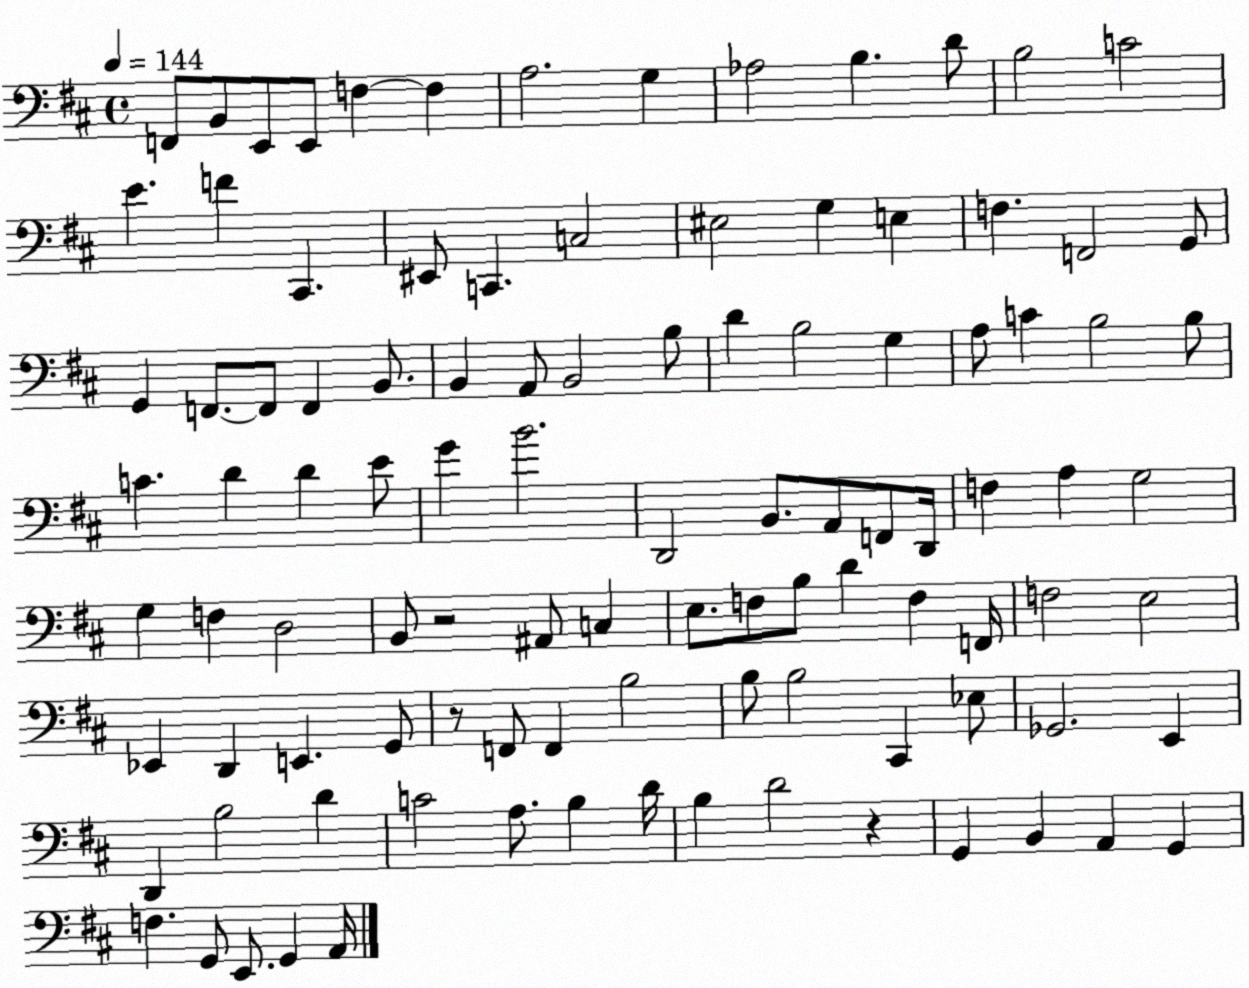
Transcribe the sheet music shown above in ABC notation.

X:1
T:
M:C
L:1/8
Q:1/4=144
K:D clef=bass
=F,, B,, E,, E,, =F,2- =F,2 | A,6 G,2 | _A,4 B,3 D | B,4 =C4 |
E3 =F2 C,,3 | ^E,, =C,,3 =C,4 | ^E,4 G,2 =E,2 | =F,3 =F,,4 G,, |
G,,2 =F,,3/2- =F,, =F,,2 B,,3/2 | B,,2 A,, B,,4 B, | D2 B,4 G,2 | A, =C2 B,4 B, |
=C3 D2 D2 E | G2 B6 | D,,4 B,,3/2 A,, =F,, D,,/2 | =F,2 A,2 G,4 |
G,2 =F,2 D,4 | B,, z4 ^A,, =C,2 | E,3/2 =F, B, D2 =F,2 =F,,/2 | =F,4 E,4 |
_E,,2 D,,2 =E,,3 G,, | z =F,, =F,,2 B,4 | B, B,4 C,,2 _E, | _G,,6 E,,2 |
D,,2 B,4 D2 | =C4 A,3/2 B,2 D/2 | B,2 D4 z2 | G,,2 B,,2 A,,2 G,,2 |
=F,3 G,, E,,3/2 G,,2 A,,/2 |]